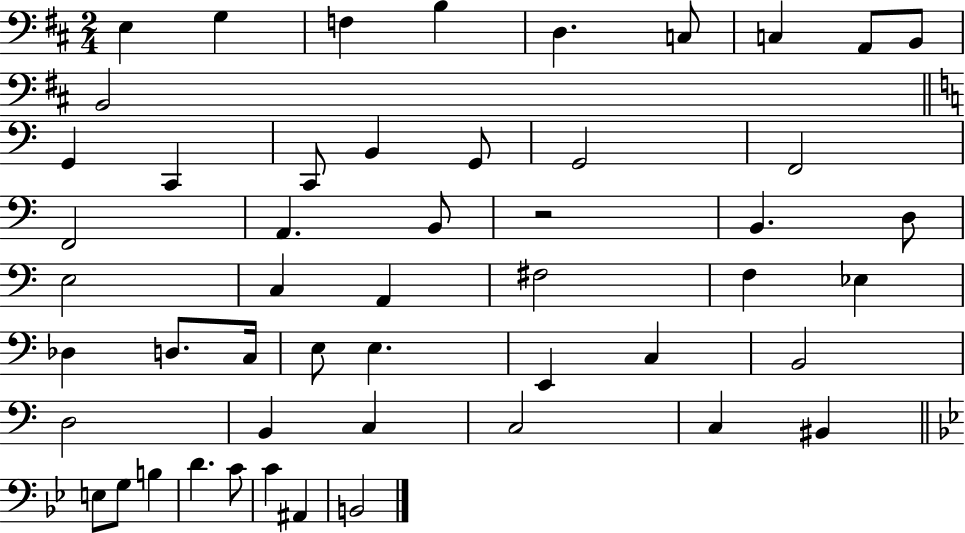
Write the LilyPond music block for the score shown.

{
  \clef bass
  \numericTimeSignature
  \time 2/4
  \key d \major
  e4 g4 | f4 b4 | d4. c8 | c4 a,8 b,8 | \break b,2 | \bar "||" \break \key c \major g,4 c,4 | c,8 b,4 g,8 | g,2 | f,2 | \break f,2 | a,4. b,8 | r2 | b,4. d8 | \break e2 | c4 a,4 | fis2 | f4 ees4 | \break des4 d8. c16 | e8 e4. | e,4 c4 | b,2 | \break d2 | b,4 c4 | c2 | c4 bis,4 | \break \bar "||" \break \key g \minor e8 g8 b4 | d'4. c'8 | c'4 ais,4 | b,2 | \break \bar "|."
}